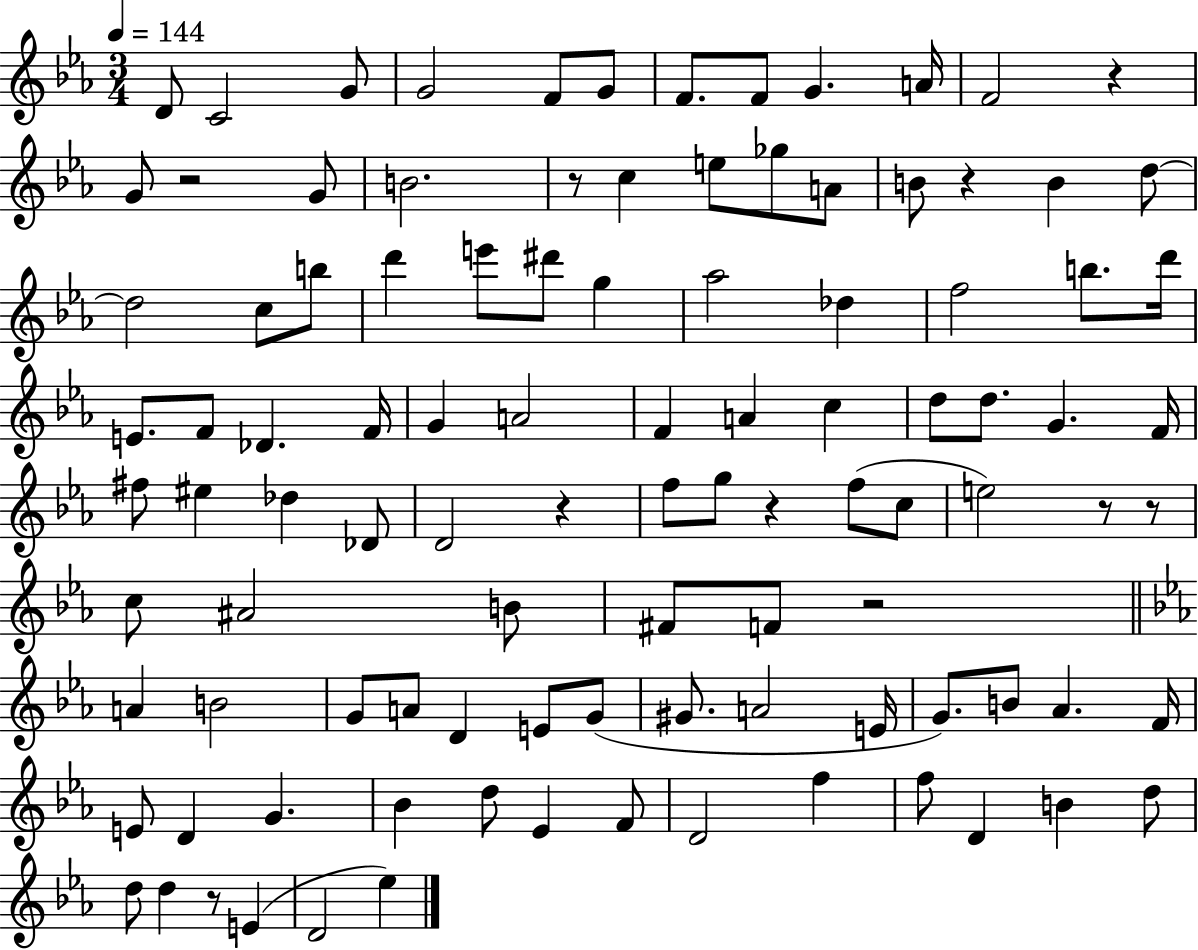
D4/e C4/h G4/e G4/h F4/e G4/e F4/e. F4/e G4/q. A4/s F4/h R/q G4/e R/h G4/e B4/h. R/e C5/q E5/e Gb5/e A4/e B4/e R/q B4/q D5/e D5/h C5/e B5/e D6/q E6/e D#6/e G5/q Ab5/h Db5/q F5/h B5/e. D6/s E4/e. F4/e Db4/q. F4/s G4/q A4/h F4/q A4/q C5/q D5/e D5/e. G4/q. F4/s F#5/e E#5/q Db5/q Db4/e D4/h R/q F5/e G5/e R/q F5/e C5/e E5/h R/e R/e C5/e A#4/h B4/e F#4/e F4/e R/h A4/q B4/h G4/e A4/e D4/q E4/e G4/e G#4/e. A4/h E4/s G4/e. B4/e Ab4/q. F4/s E4/e D4/q G4/q. Bb4/q D5/e Eb4/q F4/e D4/h F5/q F5/e D4/q B4/q D5/e D5/e D5/q R/e E4/q D4/h Eb5/q